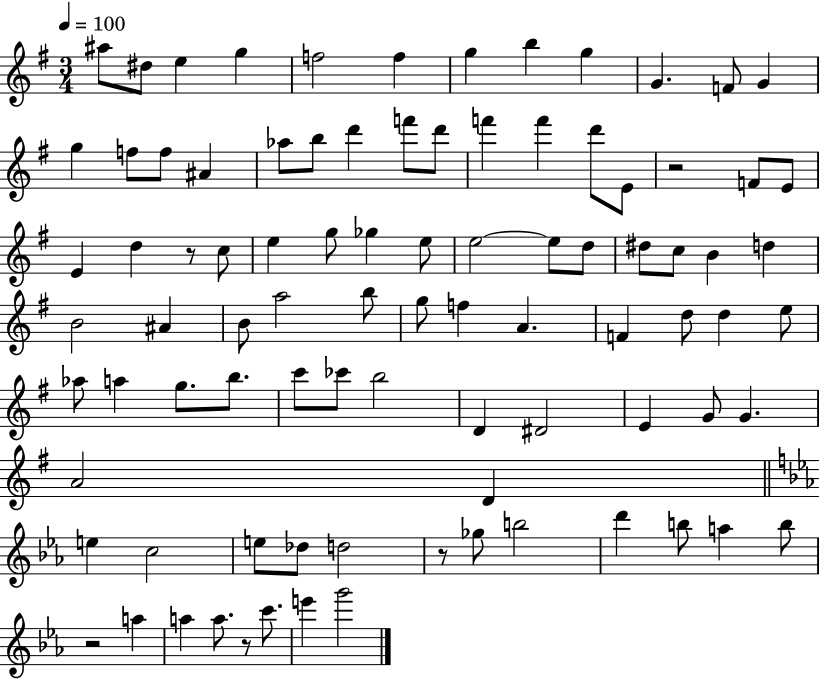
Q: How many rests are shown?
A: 5